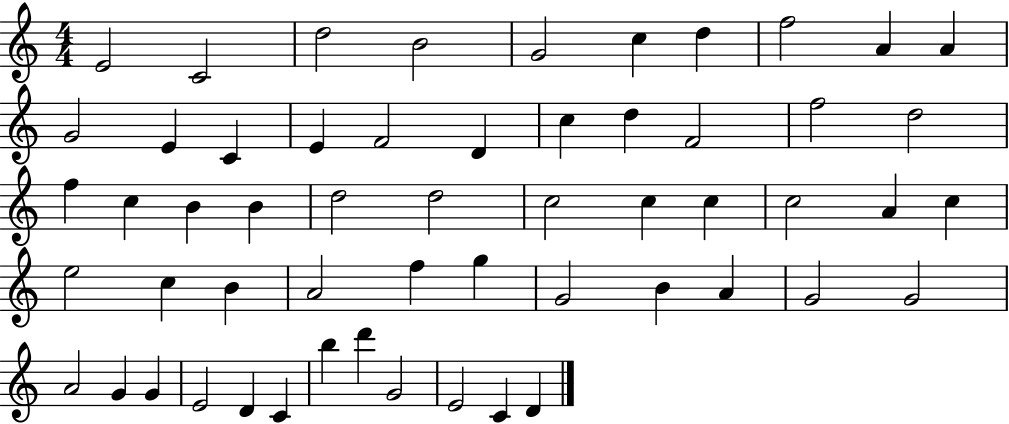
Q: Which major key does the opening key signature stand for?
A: C major